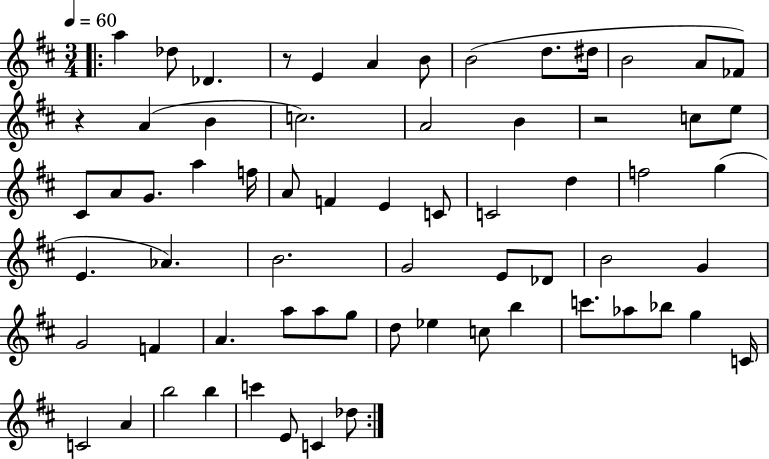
X:1
T:
M:3/4
L:1/8
Q:1/4=60
K:D
|: a2 _d _D3 | z E2 A2 B | (B4 d3/2 ^d/2 | B4 A _F) |
z2 (A2 B2 | =c6) | A4 B2 | z4 =c e |
C A G3/2 a2 =f/2 | A =F2 E2 =C | =C4 d2 | =f4 (g2 |
E3 _A3) | B6 | G4 E _D | B4 G2 |
G4 =F2 | A3 a a g | d _e2 =c b2 | =c'3/2 _a _b g2 =C/2 |
=C4 A2 | b4 b2 | =c'2 E =C2 _d :|